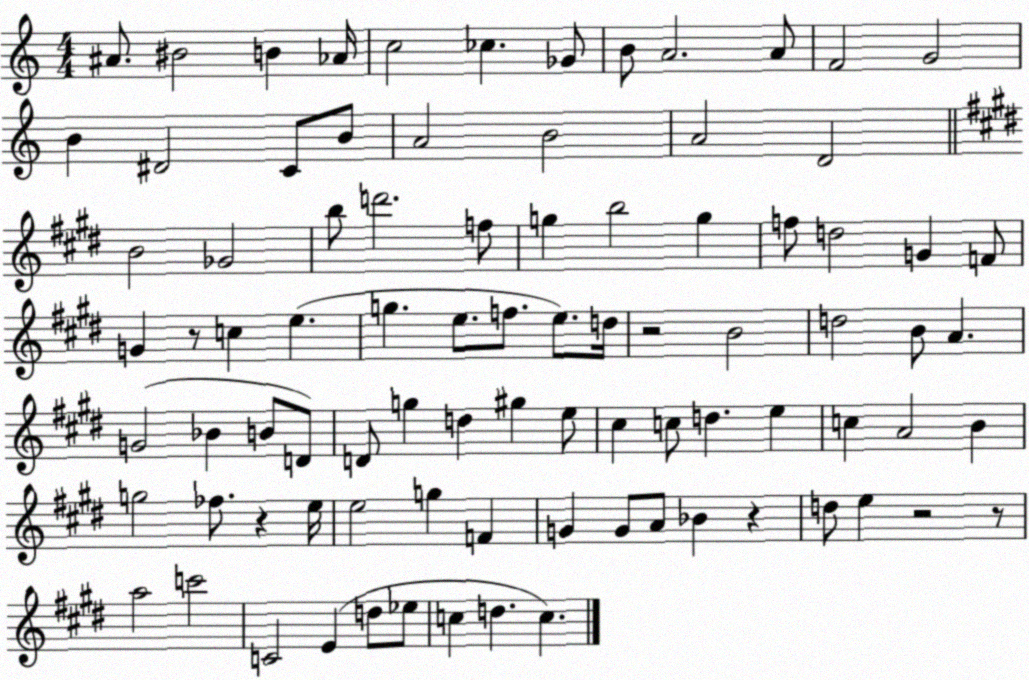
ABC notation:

X:1
T:
M:4/4
L:1/8
K:C
^A3/2 ^B4 =B2 _A/2 | c4 _c3 _G | B A6 A | F4 G4 |
B2 ^D4 C B | A4 B4 | A4 D4 ||
K:E
B4 _G4 | b =d'6 =f | =g2 b4 =g2 | =f =d4 =G2 =F |
=G2 z =c2 (e3 | =g3 e3/2 =f3/2 e3/2) =d/2 | z4 B4 | =d4 B A3 |
(=G4 _B2 =B =D) | =D =g2 =d2 ^g2 e | c2 =c =d3 e2 | =c2 A4 B2 |
=g4 _f3/2 z2 e/2 | e4 =g2 =F2 | =G2 =G A _B2 z2 | =d e2 z4 z |
a4 =c'4 | =C4 (E2 =d _e | =c2 =d3 =c3) |]